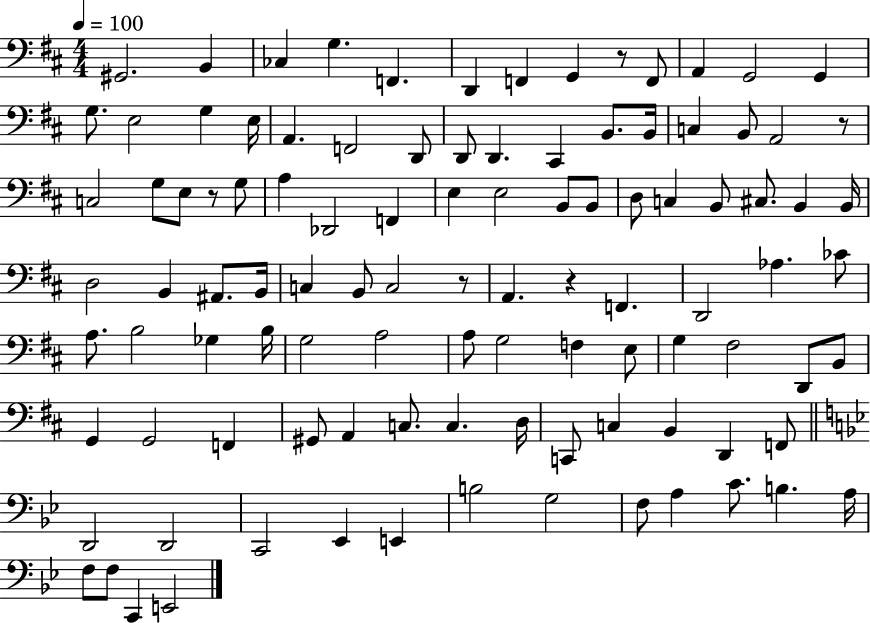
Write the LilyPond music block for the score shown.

{
  \clef bass
  \numericTimeSignature
  \time 4/4
  \key d \major
  \tempo 4 = 100
  gis,2. b,4 | ces4 g4. f,4. | d,4 f,4 g,4 r8 f,8 | a,4 g,2 g,4 | \break g8. e2 g4 e16 | a,4. f,2 d,8 | d,8 d,4. cis,4 b,8. b,16 | c4 b,8 a,2 r8 | \break c2 g8 e8 r8 g8 | a4 des,2 f,4 | e4 e2 b,8 b,8 | d8 c4 b,8 cis8. b,4 b,16 | \break d2 b,4 ais,8. b,16 | c4 b,8 c2 r8 | a,4. r4 f,4. | d,2 aes4. ces'8 | \break a8. b2 ges4 b16 | g2 a2 | a8 g2 f4 e8 | g4 fis2 d,8 b,8 | \break g,4 g,2 f,4 | gis,8 a,4 c8. c4. d16 | c,8 c4 b,4 d,4 f,8 | \bar "||" \break \key bes \major d,2 d,2 | c,2 ees,4 e,4 | b2 g2 | f8 a4 c'8. b4. a16 | \break f8 f8 c,4 e,2 | \bar "|."
}